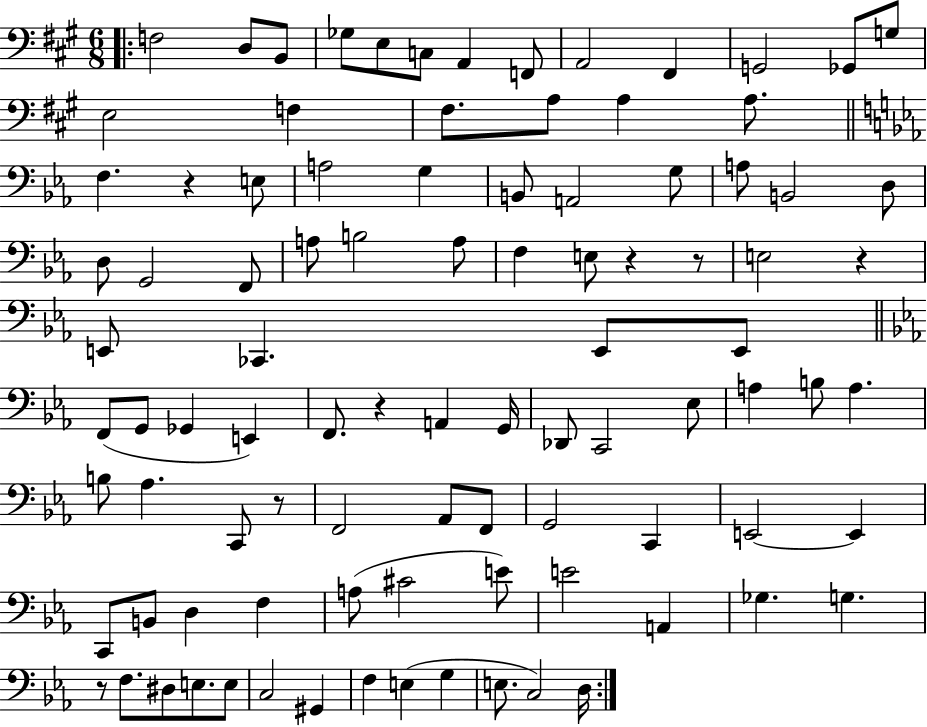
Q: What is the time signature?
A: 6/8